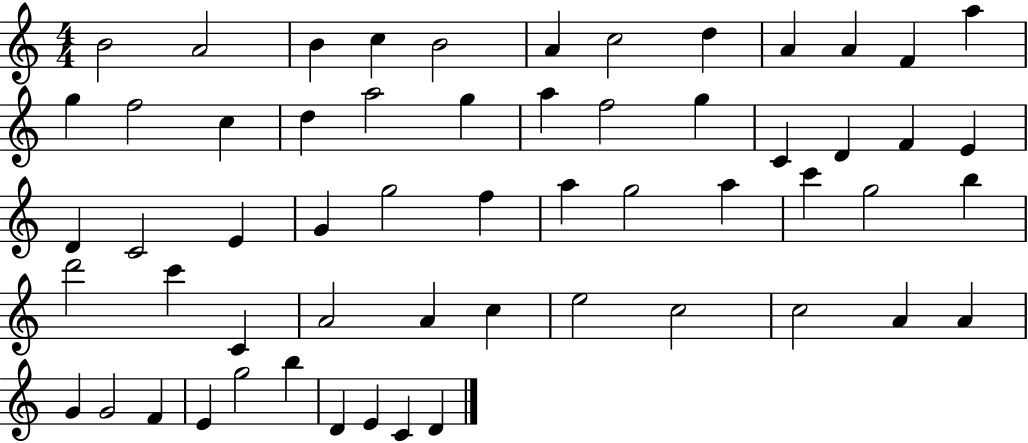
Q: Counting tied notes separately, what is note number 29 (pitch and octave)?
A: G4